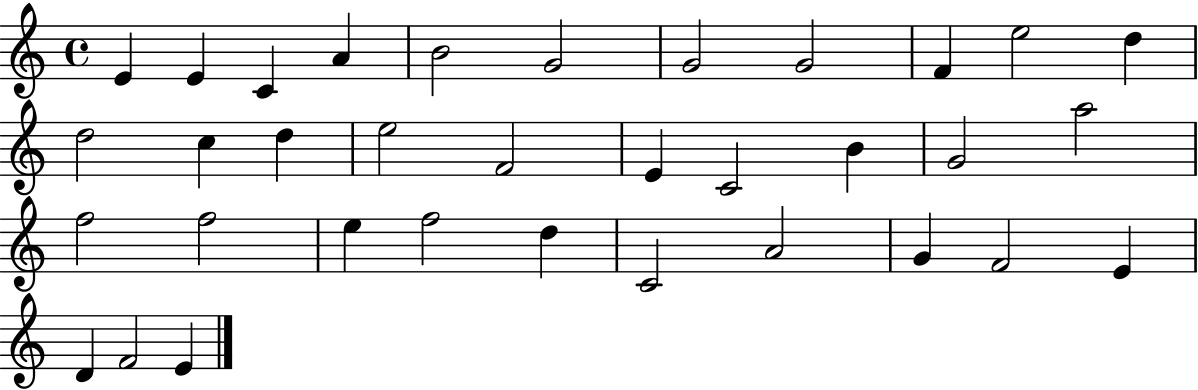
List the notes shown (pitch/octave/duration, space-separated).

E4/q E4/q C4/q A4/q B4/h G4/h G4/h G4/h F4/q E5/h D5/q D5/h C5/q D5/q E5/h F4/h E4/q C4/h B4/q G4/h A5/h F5/h F5/h E5/q F5/h D5/q C4/h A4/h G4/q F4/h E4/q D4/q F4/h E4/q